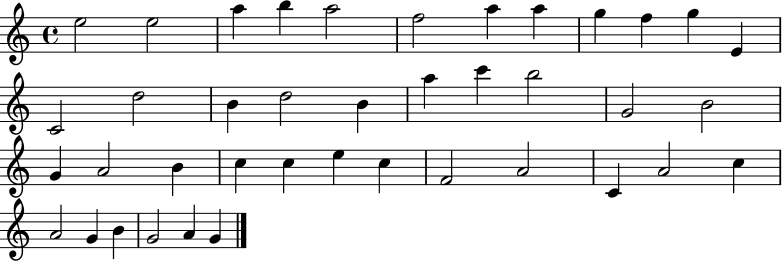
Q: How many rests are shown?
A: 0